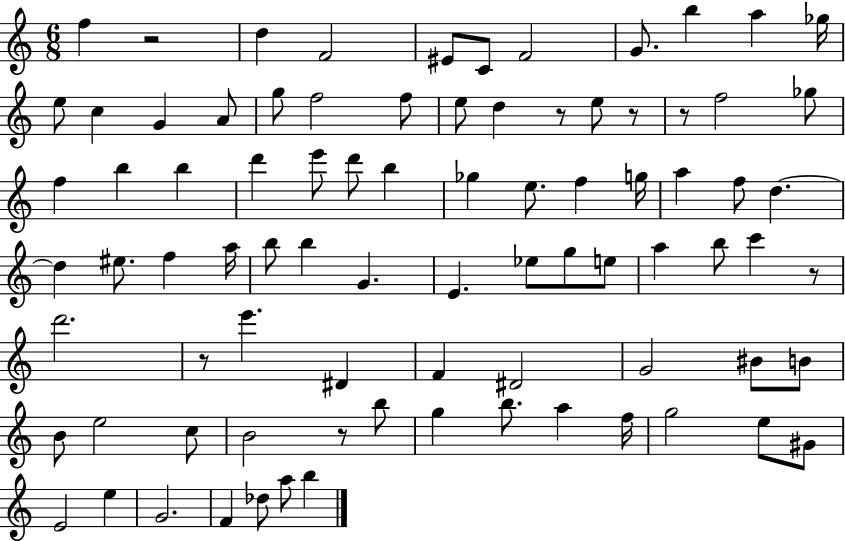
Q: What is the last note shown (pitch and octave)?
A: B5